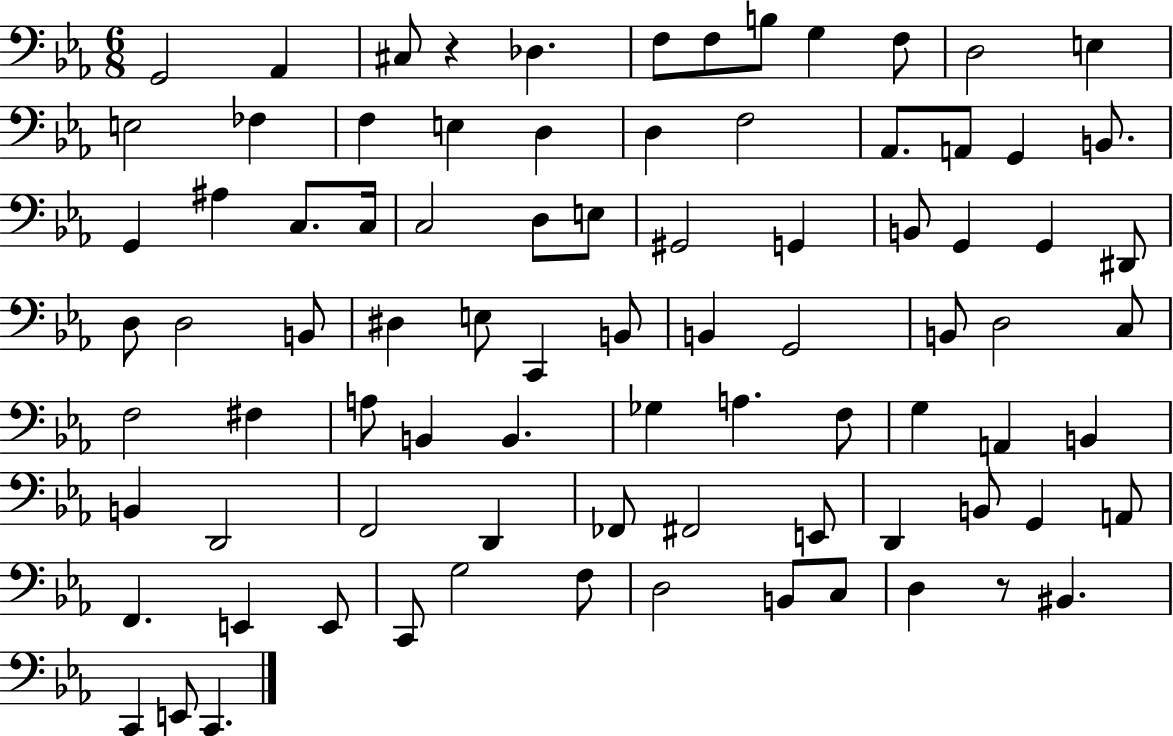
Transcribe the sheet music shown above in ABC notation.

X:1
T:
M:6/8
L:1/8
K:Eb clef=bass
G,,4 A,,2 | ^C, z2 _D,3 | F, F, =B, G,2 F, | D,4 =E,2 |
=E,4 _F,2 | F,2 =E,2 D,2 | D,2 F,4 | A,,3/2 =A,, G,,2 =B,,3/2 |
G,,2 ^A,2 C,3/2 C,/2 | C,4 D, =E, | ^G,,4 =G,,2 | =B,, G,,2 G,,2 ^D,, |
D, D,4 =B,, | ^D,2 =E, C,,2 =B,, | =B,,2 G,,4 | =B,, D,4 C, |
F,4 ^F,2 | =A, =B,,2 =B,,3 | _G,2 =A,3 F, | G,2 =A,,2 =B,,2 |
=B,,2 D,,4 | F,,4 D,,2 | _F,, ^F,,4 =E,, | D,,2 =B,, G,,2 =A,, |
F,,3 =E,,2 =E,, | C,, G,4 F, | D,4 =B,, C, | D,2 z ^B,,3 |
C,,2 =E,, C,,3 |]